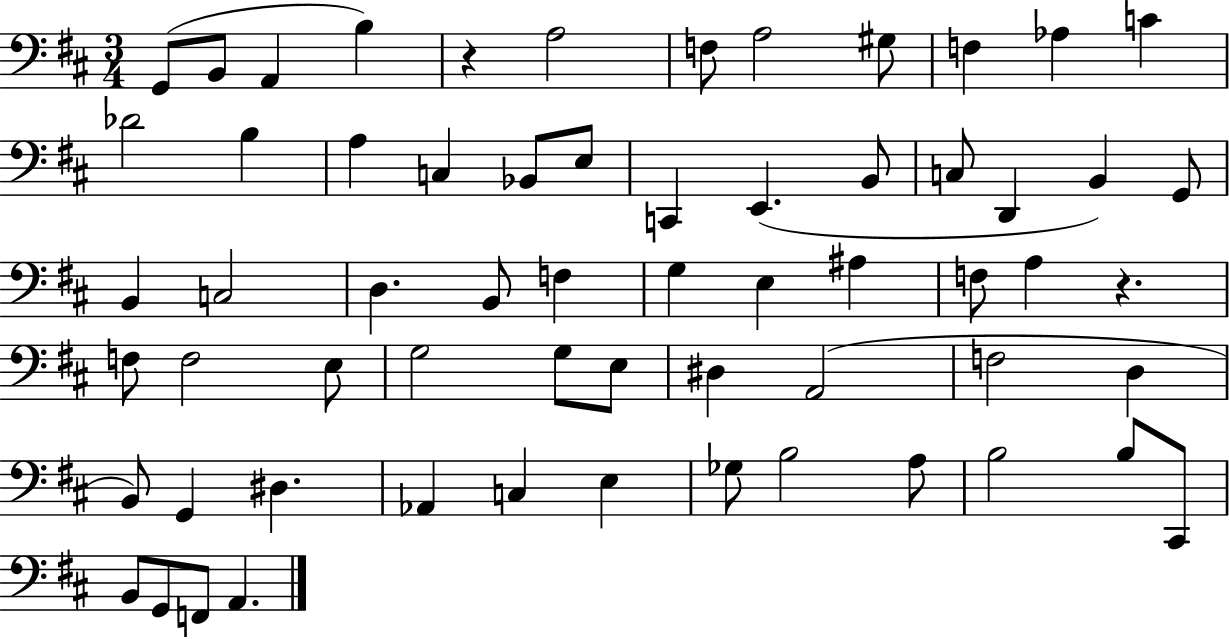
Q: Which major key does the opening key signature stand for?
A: D major